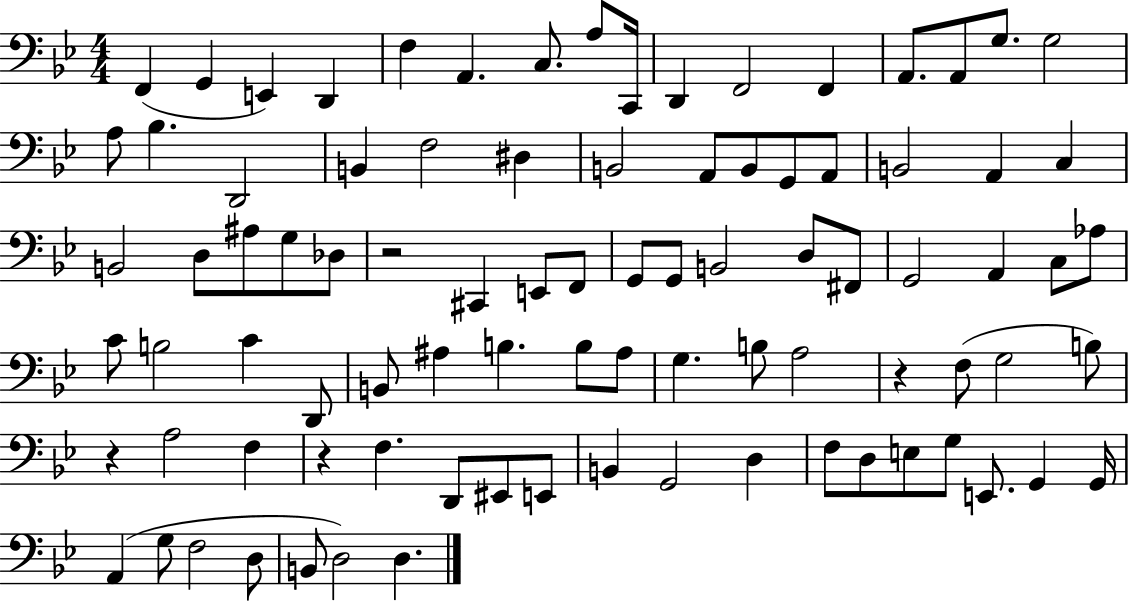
F2/q G2/q E2/q D2/q F3/q A2/q. C3/e. A3/e C2/s D2/q F2/h F2/q A2/e. A2/e G3/e. G3/h A3/e Bb3/q. D2/h B2/q F3/h D#3/q B2/h A2/e B2/e G2/e A2/e B2/h A2/q C3/q B2/h D3/e A#3/e G3/e Db3/e R/h C#2/q E2/e F2/e G2/e G2/e B2/h D3/e F#2/e G2/h A2/q C3/e Ab3/e C4/e B3/h C4/q D2/e B2/e A#3/q B3/q. B3/e A#3/e G3/q. B3/e A3/h R/q F3/e G3/h B3/e R/q A3/h F3/q R/q F3/q. D2/e E#2/e E2/e B2/q G2/h D3/q F3/e D3/e E3/e G3/e E2/e. G2/q G2/s A2/q G3/e F3/h D3/e B2/e D3/h D3/q.